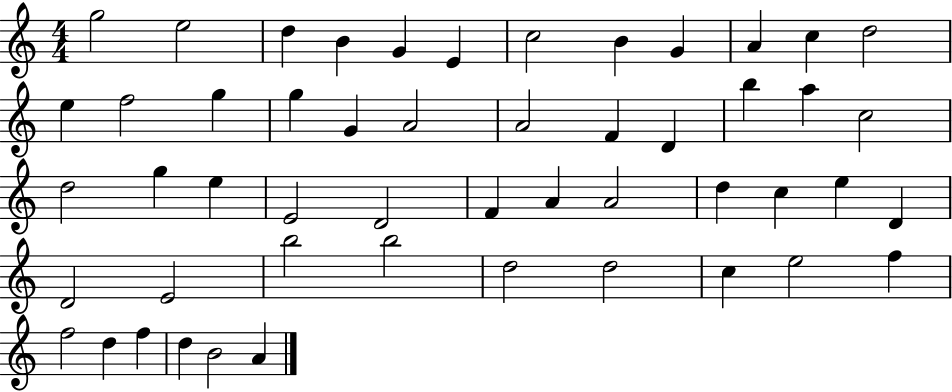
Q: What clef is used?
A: treble